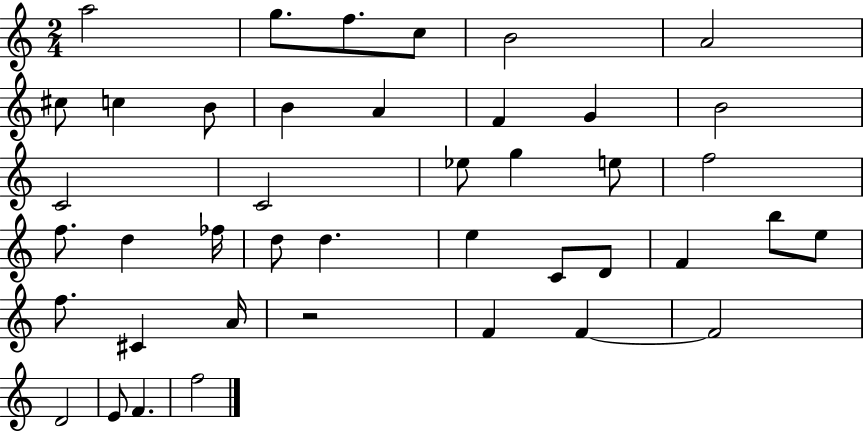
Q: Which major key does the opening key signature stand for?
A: C major